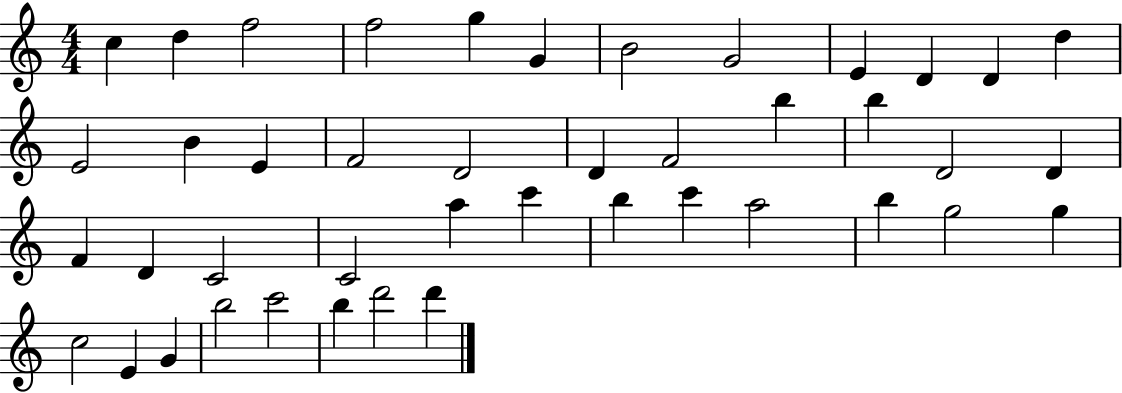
C5/q D5/q F5/h F5/h G5/q G4/q B4/h G4/h E4/q D4/q D4/q D5/q E4/h B4/q E4/q F4/h D4/h D4/q F4/h B5/q B5/q D4/h D4/q F4/q D4/q C4/h C4/h A5/q C6/q B5/q C6/q A5/h B5/q G5/h G5/q C5/h E4/q G4/q B5/h C6/h B5/q D6/h D6/q